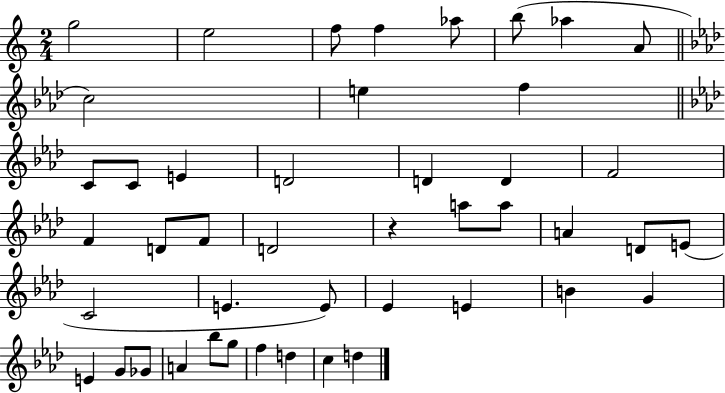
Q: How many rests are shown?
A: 1